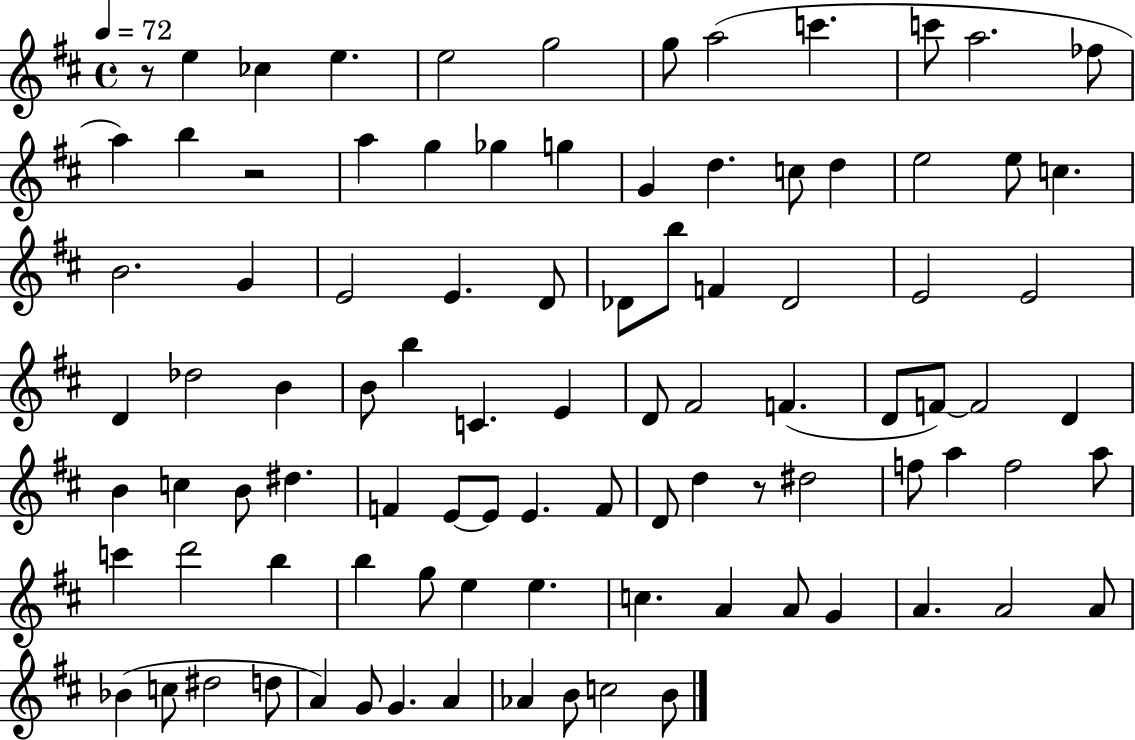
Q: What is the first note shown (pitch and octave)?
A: E5